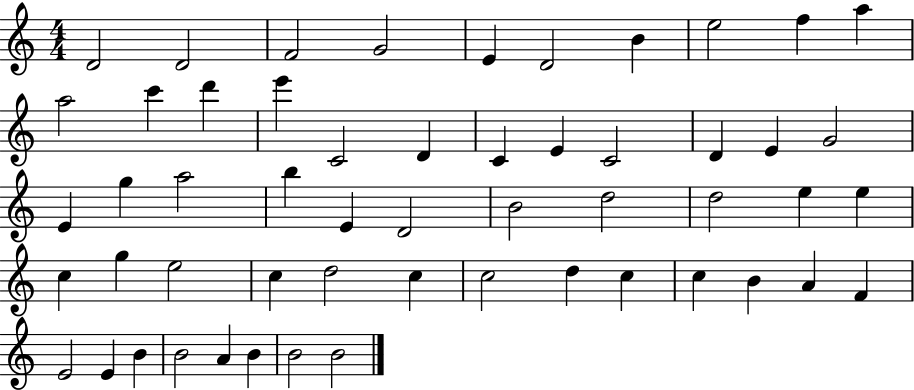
D4/h D4/h F4/h G4/h E4/q D4/h B4/q E5/h F5/q A5/q A5/h C6/q D6/q E6/q C4/h D4/q C4/q E4/q C4/h D4/q E4/q G4/h E4/q G5/q A5/h B5/q E4/q D4/h B4/h D5/h D5/h E5/q E5/q C5/q G5/q E5/h C5/q D5/h C5/q C5/h D5/q C5/q C5/q B4/q A4/q F4/q E4/h E4/q B4/q B4/h A4/q B4/q B4/h B4/h